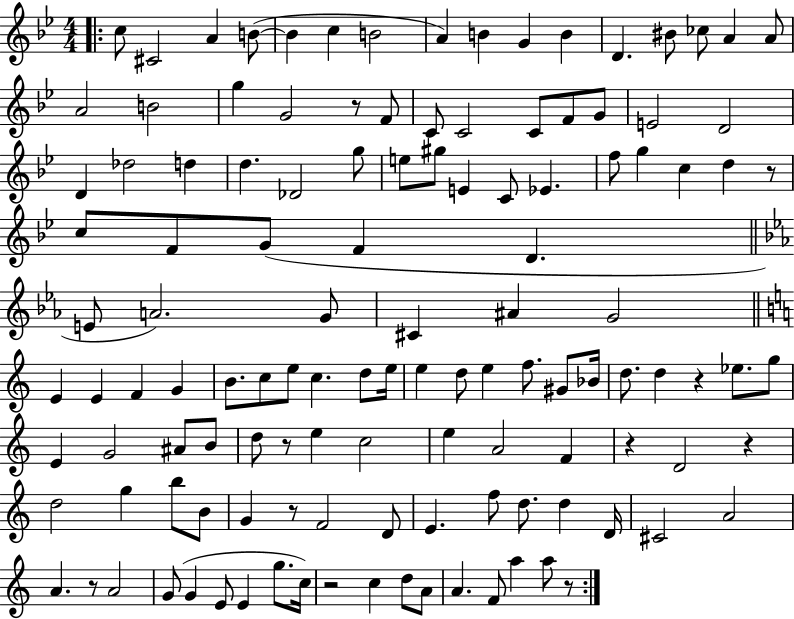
{
  \clef treble
  \numericTimeSignature
  \time 4/4
  \key bes \major
  \repeat volta 2 { \bar ".|:" c''8 cis'2 a'4 b'8~( | b'4 c''4 b'2 | a'4) b'4 g'4 b'4 | d'4. bis'8 ces''8 a'4 a'8 | \break a'2 b'2 | g''4 g'2 r8 f'8 | c'8 c'2 c'8 f'8 g'8 | e'2 d'2 | \break d'4 des''2 d''4 | d''4. des'2 g''8 | e''8 gis''8 e'4 c'8 ees'4. | f''8 g''4 c''4 d''4 r8 | \break c''8 f'8 g'8( f'4 d'4. | \bar "||" \break \key c \minor e'8 a'2.) g'8 | cis'4 ais'4 g'2 | \bar "||" \break \key a \minor e'4 e'4 f'4 g'4 | b'8. c''8 e''8 c''4. d''8 e''16 | e''4 d''8 e''4 f''8. gis'8 bes'16 | d''8. d''4 r4 ees''8. g''8 | \break e'4 g'2 ais'8 b'8 | d''8 r8 e''4 c''2 | e''4 a'2 f'4 | r4 d'2 r4 | \break d''2 g''4 b''8 b'8 | g'4 r8 f'2 d'8 | e'4. f''8 d''8. d''4 d'16 | cis'2 a'2 | \break a'4. r8 a'2 | g'8( g'4 e'8 e'4 g''8. c''16) | r2 c''4 d''8 a'8 | a'4. f'8 a''4 a''8 r8 | \break }
}